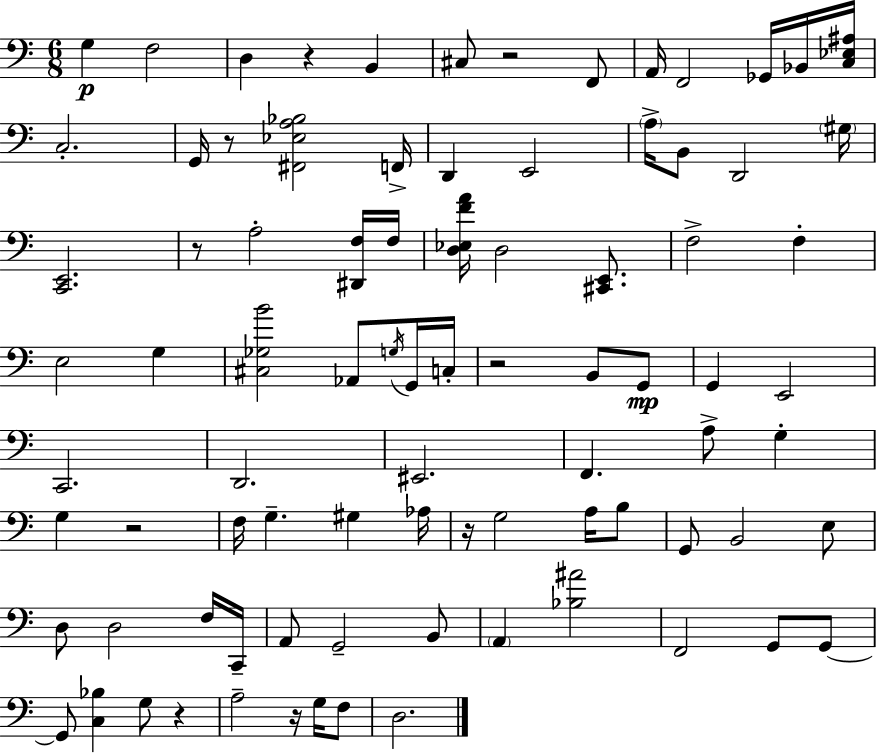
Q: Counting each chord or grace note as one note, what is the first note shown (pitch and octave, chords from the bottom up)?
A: G3